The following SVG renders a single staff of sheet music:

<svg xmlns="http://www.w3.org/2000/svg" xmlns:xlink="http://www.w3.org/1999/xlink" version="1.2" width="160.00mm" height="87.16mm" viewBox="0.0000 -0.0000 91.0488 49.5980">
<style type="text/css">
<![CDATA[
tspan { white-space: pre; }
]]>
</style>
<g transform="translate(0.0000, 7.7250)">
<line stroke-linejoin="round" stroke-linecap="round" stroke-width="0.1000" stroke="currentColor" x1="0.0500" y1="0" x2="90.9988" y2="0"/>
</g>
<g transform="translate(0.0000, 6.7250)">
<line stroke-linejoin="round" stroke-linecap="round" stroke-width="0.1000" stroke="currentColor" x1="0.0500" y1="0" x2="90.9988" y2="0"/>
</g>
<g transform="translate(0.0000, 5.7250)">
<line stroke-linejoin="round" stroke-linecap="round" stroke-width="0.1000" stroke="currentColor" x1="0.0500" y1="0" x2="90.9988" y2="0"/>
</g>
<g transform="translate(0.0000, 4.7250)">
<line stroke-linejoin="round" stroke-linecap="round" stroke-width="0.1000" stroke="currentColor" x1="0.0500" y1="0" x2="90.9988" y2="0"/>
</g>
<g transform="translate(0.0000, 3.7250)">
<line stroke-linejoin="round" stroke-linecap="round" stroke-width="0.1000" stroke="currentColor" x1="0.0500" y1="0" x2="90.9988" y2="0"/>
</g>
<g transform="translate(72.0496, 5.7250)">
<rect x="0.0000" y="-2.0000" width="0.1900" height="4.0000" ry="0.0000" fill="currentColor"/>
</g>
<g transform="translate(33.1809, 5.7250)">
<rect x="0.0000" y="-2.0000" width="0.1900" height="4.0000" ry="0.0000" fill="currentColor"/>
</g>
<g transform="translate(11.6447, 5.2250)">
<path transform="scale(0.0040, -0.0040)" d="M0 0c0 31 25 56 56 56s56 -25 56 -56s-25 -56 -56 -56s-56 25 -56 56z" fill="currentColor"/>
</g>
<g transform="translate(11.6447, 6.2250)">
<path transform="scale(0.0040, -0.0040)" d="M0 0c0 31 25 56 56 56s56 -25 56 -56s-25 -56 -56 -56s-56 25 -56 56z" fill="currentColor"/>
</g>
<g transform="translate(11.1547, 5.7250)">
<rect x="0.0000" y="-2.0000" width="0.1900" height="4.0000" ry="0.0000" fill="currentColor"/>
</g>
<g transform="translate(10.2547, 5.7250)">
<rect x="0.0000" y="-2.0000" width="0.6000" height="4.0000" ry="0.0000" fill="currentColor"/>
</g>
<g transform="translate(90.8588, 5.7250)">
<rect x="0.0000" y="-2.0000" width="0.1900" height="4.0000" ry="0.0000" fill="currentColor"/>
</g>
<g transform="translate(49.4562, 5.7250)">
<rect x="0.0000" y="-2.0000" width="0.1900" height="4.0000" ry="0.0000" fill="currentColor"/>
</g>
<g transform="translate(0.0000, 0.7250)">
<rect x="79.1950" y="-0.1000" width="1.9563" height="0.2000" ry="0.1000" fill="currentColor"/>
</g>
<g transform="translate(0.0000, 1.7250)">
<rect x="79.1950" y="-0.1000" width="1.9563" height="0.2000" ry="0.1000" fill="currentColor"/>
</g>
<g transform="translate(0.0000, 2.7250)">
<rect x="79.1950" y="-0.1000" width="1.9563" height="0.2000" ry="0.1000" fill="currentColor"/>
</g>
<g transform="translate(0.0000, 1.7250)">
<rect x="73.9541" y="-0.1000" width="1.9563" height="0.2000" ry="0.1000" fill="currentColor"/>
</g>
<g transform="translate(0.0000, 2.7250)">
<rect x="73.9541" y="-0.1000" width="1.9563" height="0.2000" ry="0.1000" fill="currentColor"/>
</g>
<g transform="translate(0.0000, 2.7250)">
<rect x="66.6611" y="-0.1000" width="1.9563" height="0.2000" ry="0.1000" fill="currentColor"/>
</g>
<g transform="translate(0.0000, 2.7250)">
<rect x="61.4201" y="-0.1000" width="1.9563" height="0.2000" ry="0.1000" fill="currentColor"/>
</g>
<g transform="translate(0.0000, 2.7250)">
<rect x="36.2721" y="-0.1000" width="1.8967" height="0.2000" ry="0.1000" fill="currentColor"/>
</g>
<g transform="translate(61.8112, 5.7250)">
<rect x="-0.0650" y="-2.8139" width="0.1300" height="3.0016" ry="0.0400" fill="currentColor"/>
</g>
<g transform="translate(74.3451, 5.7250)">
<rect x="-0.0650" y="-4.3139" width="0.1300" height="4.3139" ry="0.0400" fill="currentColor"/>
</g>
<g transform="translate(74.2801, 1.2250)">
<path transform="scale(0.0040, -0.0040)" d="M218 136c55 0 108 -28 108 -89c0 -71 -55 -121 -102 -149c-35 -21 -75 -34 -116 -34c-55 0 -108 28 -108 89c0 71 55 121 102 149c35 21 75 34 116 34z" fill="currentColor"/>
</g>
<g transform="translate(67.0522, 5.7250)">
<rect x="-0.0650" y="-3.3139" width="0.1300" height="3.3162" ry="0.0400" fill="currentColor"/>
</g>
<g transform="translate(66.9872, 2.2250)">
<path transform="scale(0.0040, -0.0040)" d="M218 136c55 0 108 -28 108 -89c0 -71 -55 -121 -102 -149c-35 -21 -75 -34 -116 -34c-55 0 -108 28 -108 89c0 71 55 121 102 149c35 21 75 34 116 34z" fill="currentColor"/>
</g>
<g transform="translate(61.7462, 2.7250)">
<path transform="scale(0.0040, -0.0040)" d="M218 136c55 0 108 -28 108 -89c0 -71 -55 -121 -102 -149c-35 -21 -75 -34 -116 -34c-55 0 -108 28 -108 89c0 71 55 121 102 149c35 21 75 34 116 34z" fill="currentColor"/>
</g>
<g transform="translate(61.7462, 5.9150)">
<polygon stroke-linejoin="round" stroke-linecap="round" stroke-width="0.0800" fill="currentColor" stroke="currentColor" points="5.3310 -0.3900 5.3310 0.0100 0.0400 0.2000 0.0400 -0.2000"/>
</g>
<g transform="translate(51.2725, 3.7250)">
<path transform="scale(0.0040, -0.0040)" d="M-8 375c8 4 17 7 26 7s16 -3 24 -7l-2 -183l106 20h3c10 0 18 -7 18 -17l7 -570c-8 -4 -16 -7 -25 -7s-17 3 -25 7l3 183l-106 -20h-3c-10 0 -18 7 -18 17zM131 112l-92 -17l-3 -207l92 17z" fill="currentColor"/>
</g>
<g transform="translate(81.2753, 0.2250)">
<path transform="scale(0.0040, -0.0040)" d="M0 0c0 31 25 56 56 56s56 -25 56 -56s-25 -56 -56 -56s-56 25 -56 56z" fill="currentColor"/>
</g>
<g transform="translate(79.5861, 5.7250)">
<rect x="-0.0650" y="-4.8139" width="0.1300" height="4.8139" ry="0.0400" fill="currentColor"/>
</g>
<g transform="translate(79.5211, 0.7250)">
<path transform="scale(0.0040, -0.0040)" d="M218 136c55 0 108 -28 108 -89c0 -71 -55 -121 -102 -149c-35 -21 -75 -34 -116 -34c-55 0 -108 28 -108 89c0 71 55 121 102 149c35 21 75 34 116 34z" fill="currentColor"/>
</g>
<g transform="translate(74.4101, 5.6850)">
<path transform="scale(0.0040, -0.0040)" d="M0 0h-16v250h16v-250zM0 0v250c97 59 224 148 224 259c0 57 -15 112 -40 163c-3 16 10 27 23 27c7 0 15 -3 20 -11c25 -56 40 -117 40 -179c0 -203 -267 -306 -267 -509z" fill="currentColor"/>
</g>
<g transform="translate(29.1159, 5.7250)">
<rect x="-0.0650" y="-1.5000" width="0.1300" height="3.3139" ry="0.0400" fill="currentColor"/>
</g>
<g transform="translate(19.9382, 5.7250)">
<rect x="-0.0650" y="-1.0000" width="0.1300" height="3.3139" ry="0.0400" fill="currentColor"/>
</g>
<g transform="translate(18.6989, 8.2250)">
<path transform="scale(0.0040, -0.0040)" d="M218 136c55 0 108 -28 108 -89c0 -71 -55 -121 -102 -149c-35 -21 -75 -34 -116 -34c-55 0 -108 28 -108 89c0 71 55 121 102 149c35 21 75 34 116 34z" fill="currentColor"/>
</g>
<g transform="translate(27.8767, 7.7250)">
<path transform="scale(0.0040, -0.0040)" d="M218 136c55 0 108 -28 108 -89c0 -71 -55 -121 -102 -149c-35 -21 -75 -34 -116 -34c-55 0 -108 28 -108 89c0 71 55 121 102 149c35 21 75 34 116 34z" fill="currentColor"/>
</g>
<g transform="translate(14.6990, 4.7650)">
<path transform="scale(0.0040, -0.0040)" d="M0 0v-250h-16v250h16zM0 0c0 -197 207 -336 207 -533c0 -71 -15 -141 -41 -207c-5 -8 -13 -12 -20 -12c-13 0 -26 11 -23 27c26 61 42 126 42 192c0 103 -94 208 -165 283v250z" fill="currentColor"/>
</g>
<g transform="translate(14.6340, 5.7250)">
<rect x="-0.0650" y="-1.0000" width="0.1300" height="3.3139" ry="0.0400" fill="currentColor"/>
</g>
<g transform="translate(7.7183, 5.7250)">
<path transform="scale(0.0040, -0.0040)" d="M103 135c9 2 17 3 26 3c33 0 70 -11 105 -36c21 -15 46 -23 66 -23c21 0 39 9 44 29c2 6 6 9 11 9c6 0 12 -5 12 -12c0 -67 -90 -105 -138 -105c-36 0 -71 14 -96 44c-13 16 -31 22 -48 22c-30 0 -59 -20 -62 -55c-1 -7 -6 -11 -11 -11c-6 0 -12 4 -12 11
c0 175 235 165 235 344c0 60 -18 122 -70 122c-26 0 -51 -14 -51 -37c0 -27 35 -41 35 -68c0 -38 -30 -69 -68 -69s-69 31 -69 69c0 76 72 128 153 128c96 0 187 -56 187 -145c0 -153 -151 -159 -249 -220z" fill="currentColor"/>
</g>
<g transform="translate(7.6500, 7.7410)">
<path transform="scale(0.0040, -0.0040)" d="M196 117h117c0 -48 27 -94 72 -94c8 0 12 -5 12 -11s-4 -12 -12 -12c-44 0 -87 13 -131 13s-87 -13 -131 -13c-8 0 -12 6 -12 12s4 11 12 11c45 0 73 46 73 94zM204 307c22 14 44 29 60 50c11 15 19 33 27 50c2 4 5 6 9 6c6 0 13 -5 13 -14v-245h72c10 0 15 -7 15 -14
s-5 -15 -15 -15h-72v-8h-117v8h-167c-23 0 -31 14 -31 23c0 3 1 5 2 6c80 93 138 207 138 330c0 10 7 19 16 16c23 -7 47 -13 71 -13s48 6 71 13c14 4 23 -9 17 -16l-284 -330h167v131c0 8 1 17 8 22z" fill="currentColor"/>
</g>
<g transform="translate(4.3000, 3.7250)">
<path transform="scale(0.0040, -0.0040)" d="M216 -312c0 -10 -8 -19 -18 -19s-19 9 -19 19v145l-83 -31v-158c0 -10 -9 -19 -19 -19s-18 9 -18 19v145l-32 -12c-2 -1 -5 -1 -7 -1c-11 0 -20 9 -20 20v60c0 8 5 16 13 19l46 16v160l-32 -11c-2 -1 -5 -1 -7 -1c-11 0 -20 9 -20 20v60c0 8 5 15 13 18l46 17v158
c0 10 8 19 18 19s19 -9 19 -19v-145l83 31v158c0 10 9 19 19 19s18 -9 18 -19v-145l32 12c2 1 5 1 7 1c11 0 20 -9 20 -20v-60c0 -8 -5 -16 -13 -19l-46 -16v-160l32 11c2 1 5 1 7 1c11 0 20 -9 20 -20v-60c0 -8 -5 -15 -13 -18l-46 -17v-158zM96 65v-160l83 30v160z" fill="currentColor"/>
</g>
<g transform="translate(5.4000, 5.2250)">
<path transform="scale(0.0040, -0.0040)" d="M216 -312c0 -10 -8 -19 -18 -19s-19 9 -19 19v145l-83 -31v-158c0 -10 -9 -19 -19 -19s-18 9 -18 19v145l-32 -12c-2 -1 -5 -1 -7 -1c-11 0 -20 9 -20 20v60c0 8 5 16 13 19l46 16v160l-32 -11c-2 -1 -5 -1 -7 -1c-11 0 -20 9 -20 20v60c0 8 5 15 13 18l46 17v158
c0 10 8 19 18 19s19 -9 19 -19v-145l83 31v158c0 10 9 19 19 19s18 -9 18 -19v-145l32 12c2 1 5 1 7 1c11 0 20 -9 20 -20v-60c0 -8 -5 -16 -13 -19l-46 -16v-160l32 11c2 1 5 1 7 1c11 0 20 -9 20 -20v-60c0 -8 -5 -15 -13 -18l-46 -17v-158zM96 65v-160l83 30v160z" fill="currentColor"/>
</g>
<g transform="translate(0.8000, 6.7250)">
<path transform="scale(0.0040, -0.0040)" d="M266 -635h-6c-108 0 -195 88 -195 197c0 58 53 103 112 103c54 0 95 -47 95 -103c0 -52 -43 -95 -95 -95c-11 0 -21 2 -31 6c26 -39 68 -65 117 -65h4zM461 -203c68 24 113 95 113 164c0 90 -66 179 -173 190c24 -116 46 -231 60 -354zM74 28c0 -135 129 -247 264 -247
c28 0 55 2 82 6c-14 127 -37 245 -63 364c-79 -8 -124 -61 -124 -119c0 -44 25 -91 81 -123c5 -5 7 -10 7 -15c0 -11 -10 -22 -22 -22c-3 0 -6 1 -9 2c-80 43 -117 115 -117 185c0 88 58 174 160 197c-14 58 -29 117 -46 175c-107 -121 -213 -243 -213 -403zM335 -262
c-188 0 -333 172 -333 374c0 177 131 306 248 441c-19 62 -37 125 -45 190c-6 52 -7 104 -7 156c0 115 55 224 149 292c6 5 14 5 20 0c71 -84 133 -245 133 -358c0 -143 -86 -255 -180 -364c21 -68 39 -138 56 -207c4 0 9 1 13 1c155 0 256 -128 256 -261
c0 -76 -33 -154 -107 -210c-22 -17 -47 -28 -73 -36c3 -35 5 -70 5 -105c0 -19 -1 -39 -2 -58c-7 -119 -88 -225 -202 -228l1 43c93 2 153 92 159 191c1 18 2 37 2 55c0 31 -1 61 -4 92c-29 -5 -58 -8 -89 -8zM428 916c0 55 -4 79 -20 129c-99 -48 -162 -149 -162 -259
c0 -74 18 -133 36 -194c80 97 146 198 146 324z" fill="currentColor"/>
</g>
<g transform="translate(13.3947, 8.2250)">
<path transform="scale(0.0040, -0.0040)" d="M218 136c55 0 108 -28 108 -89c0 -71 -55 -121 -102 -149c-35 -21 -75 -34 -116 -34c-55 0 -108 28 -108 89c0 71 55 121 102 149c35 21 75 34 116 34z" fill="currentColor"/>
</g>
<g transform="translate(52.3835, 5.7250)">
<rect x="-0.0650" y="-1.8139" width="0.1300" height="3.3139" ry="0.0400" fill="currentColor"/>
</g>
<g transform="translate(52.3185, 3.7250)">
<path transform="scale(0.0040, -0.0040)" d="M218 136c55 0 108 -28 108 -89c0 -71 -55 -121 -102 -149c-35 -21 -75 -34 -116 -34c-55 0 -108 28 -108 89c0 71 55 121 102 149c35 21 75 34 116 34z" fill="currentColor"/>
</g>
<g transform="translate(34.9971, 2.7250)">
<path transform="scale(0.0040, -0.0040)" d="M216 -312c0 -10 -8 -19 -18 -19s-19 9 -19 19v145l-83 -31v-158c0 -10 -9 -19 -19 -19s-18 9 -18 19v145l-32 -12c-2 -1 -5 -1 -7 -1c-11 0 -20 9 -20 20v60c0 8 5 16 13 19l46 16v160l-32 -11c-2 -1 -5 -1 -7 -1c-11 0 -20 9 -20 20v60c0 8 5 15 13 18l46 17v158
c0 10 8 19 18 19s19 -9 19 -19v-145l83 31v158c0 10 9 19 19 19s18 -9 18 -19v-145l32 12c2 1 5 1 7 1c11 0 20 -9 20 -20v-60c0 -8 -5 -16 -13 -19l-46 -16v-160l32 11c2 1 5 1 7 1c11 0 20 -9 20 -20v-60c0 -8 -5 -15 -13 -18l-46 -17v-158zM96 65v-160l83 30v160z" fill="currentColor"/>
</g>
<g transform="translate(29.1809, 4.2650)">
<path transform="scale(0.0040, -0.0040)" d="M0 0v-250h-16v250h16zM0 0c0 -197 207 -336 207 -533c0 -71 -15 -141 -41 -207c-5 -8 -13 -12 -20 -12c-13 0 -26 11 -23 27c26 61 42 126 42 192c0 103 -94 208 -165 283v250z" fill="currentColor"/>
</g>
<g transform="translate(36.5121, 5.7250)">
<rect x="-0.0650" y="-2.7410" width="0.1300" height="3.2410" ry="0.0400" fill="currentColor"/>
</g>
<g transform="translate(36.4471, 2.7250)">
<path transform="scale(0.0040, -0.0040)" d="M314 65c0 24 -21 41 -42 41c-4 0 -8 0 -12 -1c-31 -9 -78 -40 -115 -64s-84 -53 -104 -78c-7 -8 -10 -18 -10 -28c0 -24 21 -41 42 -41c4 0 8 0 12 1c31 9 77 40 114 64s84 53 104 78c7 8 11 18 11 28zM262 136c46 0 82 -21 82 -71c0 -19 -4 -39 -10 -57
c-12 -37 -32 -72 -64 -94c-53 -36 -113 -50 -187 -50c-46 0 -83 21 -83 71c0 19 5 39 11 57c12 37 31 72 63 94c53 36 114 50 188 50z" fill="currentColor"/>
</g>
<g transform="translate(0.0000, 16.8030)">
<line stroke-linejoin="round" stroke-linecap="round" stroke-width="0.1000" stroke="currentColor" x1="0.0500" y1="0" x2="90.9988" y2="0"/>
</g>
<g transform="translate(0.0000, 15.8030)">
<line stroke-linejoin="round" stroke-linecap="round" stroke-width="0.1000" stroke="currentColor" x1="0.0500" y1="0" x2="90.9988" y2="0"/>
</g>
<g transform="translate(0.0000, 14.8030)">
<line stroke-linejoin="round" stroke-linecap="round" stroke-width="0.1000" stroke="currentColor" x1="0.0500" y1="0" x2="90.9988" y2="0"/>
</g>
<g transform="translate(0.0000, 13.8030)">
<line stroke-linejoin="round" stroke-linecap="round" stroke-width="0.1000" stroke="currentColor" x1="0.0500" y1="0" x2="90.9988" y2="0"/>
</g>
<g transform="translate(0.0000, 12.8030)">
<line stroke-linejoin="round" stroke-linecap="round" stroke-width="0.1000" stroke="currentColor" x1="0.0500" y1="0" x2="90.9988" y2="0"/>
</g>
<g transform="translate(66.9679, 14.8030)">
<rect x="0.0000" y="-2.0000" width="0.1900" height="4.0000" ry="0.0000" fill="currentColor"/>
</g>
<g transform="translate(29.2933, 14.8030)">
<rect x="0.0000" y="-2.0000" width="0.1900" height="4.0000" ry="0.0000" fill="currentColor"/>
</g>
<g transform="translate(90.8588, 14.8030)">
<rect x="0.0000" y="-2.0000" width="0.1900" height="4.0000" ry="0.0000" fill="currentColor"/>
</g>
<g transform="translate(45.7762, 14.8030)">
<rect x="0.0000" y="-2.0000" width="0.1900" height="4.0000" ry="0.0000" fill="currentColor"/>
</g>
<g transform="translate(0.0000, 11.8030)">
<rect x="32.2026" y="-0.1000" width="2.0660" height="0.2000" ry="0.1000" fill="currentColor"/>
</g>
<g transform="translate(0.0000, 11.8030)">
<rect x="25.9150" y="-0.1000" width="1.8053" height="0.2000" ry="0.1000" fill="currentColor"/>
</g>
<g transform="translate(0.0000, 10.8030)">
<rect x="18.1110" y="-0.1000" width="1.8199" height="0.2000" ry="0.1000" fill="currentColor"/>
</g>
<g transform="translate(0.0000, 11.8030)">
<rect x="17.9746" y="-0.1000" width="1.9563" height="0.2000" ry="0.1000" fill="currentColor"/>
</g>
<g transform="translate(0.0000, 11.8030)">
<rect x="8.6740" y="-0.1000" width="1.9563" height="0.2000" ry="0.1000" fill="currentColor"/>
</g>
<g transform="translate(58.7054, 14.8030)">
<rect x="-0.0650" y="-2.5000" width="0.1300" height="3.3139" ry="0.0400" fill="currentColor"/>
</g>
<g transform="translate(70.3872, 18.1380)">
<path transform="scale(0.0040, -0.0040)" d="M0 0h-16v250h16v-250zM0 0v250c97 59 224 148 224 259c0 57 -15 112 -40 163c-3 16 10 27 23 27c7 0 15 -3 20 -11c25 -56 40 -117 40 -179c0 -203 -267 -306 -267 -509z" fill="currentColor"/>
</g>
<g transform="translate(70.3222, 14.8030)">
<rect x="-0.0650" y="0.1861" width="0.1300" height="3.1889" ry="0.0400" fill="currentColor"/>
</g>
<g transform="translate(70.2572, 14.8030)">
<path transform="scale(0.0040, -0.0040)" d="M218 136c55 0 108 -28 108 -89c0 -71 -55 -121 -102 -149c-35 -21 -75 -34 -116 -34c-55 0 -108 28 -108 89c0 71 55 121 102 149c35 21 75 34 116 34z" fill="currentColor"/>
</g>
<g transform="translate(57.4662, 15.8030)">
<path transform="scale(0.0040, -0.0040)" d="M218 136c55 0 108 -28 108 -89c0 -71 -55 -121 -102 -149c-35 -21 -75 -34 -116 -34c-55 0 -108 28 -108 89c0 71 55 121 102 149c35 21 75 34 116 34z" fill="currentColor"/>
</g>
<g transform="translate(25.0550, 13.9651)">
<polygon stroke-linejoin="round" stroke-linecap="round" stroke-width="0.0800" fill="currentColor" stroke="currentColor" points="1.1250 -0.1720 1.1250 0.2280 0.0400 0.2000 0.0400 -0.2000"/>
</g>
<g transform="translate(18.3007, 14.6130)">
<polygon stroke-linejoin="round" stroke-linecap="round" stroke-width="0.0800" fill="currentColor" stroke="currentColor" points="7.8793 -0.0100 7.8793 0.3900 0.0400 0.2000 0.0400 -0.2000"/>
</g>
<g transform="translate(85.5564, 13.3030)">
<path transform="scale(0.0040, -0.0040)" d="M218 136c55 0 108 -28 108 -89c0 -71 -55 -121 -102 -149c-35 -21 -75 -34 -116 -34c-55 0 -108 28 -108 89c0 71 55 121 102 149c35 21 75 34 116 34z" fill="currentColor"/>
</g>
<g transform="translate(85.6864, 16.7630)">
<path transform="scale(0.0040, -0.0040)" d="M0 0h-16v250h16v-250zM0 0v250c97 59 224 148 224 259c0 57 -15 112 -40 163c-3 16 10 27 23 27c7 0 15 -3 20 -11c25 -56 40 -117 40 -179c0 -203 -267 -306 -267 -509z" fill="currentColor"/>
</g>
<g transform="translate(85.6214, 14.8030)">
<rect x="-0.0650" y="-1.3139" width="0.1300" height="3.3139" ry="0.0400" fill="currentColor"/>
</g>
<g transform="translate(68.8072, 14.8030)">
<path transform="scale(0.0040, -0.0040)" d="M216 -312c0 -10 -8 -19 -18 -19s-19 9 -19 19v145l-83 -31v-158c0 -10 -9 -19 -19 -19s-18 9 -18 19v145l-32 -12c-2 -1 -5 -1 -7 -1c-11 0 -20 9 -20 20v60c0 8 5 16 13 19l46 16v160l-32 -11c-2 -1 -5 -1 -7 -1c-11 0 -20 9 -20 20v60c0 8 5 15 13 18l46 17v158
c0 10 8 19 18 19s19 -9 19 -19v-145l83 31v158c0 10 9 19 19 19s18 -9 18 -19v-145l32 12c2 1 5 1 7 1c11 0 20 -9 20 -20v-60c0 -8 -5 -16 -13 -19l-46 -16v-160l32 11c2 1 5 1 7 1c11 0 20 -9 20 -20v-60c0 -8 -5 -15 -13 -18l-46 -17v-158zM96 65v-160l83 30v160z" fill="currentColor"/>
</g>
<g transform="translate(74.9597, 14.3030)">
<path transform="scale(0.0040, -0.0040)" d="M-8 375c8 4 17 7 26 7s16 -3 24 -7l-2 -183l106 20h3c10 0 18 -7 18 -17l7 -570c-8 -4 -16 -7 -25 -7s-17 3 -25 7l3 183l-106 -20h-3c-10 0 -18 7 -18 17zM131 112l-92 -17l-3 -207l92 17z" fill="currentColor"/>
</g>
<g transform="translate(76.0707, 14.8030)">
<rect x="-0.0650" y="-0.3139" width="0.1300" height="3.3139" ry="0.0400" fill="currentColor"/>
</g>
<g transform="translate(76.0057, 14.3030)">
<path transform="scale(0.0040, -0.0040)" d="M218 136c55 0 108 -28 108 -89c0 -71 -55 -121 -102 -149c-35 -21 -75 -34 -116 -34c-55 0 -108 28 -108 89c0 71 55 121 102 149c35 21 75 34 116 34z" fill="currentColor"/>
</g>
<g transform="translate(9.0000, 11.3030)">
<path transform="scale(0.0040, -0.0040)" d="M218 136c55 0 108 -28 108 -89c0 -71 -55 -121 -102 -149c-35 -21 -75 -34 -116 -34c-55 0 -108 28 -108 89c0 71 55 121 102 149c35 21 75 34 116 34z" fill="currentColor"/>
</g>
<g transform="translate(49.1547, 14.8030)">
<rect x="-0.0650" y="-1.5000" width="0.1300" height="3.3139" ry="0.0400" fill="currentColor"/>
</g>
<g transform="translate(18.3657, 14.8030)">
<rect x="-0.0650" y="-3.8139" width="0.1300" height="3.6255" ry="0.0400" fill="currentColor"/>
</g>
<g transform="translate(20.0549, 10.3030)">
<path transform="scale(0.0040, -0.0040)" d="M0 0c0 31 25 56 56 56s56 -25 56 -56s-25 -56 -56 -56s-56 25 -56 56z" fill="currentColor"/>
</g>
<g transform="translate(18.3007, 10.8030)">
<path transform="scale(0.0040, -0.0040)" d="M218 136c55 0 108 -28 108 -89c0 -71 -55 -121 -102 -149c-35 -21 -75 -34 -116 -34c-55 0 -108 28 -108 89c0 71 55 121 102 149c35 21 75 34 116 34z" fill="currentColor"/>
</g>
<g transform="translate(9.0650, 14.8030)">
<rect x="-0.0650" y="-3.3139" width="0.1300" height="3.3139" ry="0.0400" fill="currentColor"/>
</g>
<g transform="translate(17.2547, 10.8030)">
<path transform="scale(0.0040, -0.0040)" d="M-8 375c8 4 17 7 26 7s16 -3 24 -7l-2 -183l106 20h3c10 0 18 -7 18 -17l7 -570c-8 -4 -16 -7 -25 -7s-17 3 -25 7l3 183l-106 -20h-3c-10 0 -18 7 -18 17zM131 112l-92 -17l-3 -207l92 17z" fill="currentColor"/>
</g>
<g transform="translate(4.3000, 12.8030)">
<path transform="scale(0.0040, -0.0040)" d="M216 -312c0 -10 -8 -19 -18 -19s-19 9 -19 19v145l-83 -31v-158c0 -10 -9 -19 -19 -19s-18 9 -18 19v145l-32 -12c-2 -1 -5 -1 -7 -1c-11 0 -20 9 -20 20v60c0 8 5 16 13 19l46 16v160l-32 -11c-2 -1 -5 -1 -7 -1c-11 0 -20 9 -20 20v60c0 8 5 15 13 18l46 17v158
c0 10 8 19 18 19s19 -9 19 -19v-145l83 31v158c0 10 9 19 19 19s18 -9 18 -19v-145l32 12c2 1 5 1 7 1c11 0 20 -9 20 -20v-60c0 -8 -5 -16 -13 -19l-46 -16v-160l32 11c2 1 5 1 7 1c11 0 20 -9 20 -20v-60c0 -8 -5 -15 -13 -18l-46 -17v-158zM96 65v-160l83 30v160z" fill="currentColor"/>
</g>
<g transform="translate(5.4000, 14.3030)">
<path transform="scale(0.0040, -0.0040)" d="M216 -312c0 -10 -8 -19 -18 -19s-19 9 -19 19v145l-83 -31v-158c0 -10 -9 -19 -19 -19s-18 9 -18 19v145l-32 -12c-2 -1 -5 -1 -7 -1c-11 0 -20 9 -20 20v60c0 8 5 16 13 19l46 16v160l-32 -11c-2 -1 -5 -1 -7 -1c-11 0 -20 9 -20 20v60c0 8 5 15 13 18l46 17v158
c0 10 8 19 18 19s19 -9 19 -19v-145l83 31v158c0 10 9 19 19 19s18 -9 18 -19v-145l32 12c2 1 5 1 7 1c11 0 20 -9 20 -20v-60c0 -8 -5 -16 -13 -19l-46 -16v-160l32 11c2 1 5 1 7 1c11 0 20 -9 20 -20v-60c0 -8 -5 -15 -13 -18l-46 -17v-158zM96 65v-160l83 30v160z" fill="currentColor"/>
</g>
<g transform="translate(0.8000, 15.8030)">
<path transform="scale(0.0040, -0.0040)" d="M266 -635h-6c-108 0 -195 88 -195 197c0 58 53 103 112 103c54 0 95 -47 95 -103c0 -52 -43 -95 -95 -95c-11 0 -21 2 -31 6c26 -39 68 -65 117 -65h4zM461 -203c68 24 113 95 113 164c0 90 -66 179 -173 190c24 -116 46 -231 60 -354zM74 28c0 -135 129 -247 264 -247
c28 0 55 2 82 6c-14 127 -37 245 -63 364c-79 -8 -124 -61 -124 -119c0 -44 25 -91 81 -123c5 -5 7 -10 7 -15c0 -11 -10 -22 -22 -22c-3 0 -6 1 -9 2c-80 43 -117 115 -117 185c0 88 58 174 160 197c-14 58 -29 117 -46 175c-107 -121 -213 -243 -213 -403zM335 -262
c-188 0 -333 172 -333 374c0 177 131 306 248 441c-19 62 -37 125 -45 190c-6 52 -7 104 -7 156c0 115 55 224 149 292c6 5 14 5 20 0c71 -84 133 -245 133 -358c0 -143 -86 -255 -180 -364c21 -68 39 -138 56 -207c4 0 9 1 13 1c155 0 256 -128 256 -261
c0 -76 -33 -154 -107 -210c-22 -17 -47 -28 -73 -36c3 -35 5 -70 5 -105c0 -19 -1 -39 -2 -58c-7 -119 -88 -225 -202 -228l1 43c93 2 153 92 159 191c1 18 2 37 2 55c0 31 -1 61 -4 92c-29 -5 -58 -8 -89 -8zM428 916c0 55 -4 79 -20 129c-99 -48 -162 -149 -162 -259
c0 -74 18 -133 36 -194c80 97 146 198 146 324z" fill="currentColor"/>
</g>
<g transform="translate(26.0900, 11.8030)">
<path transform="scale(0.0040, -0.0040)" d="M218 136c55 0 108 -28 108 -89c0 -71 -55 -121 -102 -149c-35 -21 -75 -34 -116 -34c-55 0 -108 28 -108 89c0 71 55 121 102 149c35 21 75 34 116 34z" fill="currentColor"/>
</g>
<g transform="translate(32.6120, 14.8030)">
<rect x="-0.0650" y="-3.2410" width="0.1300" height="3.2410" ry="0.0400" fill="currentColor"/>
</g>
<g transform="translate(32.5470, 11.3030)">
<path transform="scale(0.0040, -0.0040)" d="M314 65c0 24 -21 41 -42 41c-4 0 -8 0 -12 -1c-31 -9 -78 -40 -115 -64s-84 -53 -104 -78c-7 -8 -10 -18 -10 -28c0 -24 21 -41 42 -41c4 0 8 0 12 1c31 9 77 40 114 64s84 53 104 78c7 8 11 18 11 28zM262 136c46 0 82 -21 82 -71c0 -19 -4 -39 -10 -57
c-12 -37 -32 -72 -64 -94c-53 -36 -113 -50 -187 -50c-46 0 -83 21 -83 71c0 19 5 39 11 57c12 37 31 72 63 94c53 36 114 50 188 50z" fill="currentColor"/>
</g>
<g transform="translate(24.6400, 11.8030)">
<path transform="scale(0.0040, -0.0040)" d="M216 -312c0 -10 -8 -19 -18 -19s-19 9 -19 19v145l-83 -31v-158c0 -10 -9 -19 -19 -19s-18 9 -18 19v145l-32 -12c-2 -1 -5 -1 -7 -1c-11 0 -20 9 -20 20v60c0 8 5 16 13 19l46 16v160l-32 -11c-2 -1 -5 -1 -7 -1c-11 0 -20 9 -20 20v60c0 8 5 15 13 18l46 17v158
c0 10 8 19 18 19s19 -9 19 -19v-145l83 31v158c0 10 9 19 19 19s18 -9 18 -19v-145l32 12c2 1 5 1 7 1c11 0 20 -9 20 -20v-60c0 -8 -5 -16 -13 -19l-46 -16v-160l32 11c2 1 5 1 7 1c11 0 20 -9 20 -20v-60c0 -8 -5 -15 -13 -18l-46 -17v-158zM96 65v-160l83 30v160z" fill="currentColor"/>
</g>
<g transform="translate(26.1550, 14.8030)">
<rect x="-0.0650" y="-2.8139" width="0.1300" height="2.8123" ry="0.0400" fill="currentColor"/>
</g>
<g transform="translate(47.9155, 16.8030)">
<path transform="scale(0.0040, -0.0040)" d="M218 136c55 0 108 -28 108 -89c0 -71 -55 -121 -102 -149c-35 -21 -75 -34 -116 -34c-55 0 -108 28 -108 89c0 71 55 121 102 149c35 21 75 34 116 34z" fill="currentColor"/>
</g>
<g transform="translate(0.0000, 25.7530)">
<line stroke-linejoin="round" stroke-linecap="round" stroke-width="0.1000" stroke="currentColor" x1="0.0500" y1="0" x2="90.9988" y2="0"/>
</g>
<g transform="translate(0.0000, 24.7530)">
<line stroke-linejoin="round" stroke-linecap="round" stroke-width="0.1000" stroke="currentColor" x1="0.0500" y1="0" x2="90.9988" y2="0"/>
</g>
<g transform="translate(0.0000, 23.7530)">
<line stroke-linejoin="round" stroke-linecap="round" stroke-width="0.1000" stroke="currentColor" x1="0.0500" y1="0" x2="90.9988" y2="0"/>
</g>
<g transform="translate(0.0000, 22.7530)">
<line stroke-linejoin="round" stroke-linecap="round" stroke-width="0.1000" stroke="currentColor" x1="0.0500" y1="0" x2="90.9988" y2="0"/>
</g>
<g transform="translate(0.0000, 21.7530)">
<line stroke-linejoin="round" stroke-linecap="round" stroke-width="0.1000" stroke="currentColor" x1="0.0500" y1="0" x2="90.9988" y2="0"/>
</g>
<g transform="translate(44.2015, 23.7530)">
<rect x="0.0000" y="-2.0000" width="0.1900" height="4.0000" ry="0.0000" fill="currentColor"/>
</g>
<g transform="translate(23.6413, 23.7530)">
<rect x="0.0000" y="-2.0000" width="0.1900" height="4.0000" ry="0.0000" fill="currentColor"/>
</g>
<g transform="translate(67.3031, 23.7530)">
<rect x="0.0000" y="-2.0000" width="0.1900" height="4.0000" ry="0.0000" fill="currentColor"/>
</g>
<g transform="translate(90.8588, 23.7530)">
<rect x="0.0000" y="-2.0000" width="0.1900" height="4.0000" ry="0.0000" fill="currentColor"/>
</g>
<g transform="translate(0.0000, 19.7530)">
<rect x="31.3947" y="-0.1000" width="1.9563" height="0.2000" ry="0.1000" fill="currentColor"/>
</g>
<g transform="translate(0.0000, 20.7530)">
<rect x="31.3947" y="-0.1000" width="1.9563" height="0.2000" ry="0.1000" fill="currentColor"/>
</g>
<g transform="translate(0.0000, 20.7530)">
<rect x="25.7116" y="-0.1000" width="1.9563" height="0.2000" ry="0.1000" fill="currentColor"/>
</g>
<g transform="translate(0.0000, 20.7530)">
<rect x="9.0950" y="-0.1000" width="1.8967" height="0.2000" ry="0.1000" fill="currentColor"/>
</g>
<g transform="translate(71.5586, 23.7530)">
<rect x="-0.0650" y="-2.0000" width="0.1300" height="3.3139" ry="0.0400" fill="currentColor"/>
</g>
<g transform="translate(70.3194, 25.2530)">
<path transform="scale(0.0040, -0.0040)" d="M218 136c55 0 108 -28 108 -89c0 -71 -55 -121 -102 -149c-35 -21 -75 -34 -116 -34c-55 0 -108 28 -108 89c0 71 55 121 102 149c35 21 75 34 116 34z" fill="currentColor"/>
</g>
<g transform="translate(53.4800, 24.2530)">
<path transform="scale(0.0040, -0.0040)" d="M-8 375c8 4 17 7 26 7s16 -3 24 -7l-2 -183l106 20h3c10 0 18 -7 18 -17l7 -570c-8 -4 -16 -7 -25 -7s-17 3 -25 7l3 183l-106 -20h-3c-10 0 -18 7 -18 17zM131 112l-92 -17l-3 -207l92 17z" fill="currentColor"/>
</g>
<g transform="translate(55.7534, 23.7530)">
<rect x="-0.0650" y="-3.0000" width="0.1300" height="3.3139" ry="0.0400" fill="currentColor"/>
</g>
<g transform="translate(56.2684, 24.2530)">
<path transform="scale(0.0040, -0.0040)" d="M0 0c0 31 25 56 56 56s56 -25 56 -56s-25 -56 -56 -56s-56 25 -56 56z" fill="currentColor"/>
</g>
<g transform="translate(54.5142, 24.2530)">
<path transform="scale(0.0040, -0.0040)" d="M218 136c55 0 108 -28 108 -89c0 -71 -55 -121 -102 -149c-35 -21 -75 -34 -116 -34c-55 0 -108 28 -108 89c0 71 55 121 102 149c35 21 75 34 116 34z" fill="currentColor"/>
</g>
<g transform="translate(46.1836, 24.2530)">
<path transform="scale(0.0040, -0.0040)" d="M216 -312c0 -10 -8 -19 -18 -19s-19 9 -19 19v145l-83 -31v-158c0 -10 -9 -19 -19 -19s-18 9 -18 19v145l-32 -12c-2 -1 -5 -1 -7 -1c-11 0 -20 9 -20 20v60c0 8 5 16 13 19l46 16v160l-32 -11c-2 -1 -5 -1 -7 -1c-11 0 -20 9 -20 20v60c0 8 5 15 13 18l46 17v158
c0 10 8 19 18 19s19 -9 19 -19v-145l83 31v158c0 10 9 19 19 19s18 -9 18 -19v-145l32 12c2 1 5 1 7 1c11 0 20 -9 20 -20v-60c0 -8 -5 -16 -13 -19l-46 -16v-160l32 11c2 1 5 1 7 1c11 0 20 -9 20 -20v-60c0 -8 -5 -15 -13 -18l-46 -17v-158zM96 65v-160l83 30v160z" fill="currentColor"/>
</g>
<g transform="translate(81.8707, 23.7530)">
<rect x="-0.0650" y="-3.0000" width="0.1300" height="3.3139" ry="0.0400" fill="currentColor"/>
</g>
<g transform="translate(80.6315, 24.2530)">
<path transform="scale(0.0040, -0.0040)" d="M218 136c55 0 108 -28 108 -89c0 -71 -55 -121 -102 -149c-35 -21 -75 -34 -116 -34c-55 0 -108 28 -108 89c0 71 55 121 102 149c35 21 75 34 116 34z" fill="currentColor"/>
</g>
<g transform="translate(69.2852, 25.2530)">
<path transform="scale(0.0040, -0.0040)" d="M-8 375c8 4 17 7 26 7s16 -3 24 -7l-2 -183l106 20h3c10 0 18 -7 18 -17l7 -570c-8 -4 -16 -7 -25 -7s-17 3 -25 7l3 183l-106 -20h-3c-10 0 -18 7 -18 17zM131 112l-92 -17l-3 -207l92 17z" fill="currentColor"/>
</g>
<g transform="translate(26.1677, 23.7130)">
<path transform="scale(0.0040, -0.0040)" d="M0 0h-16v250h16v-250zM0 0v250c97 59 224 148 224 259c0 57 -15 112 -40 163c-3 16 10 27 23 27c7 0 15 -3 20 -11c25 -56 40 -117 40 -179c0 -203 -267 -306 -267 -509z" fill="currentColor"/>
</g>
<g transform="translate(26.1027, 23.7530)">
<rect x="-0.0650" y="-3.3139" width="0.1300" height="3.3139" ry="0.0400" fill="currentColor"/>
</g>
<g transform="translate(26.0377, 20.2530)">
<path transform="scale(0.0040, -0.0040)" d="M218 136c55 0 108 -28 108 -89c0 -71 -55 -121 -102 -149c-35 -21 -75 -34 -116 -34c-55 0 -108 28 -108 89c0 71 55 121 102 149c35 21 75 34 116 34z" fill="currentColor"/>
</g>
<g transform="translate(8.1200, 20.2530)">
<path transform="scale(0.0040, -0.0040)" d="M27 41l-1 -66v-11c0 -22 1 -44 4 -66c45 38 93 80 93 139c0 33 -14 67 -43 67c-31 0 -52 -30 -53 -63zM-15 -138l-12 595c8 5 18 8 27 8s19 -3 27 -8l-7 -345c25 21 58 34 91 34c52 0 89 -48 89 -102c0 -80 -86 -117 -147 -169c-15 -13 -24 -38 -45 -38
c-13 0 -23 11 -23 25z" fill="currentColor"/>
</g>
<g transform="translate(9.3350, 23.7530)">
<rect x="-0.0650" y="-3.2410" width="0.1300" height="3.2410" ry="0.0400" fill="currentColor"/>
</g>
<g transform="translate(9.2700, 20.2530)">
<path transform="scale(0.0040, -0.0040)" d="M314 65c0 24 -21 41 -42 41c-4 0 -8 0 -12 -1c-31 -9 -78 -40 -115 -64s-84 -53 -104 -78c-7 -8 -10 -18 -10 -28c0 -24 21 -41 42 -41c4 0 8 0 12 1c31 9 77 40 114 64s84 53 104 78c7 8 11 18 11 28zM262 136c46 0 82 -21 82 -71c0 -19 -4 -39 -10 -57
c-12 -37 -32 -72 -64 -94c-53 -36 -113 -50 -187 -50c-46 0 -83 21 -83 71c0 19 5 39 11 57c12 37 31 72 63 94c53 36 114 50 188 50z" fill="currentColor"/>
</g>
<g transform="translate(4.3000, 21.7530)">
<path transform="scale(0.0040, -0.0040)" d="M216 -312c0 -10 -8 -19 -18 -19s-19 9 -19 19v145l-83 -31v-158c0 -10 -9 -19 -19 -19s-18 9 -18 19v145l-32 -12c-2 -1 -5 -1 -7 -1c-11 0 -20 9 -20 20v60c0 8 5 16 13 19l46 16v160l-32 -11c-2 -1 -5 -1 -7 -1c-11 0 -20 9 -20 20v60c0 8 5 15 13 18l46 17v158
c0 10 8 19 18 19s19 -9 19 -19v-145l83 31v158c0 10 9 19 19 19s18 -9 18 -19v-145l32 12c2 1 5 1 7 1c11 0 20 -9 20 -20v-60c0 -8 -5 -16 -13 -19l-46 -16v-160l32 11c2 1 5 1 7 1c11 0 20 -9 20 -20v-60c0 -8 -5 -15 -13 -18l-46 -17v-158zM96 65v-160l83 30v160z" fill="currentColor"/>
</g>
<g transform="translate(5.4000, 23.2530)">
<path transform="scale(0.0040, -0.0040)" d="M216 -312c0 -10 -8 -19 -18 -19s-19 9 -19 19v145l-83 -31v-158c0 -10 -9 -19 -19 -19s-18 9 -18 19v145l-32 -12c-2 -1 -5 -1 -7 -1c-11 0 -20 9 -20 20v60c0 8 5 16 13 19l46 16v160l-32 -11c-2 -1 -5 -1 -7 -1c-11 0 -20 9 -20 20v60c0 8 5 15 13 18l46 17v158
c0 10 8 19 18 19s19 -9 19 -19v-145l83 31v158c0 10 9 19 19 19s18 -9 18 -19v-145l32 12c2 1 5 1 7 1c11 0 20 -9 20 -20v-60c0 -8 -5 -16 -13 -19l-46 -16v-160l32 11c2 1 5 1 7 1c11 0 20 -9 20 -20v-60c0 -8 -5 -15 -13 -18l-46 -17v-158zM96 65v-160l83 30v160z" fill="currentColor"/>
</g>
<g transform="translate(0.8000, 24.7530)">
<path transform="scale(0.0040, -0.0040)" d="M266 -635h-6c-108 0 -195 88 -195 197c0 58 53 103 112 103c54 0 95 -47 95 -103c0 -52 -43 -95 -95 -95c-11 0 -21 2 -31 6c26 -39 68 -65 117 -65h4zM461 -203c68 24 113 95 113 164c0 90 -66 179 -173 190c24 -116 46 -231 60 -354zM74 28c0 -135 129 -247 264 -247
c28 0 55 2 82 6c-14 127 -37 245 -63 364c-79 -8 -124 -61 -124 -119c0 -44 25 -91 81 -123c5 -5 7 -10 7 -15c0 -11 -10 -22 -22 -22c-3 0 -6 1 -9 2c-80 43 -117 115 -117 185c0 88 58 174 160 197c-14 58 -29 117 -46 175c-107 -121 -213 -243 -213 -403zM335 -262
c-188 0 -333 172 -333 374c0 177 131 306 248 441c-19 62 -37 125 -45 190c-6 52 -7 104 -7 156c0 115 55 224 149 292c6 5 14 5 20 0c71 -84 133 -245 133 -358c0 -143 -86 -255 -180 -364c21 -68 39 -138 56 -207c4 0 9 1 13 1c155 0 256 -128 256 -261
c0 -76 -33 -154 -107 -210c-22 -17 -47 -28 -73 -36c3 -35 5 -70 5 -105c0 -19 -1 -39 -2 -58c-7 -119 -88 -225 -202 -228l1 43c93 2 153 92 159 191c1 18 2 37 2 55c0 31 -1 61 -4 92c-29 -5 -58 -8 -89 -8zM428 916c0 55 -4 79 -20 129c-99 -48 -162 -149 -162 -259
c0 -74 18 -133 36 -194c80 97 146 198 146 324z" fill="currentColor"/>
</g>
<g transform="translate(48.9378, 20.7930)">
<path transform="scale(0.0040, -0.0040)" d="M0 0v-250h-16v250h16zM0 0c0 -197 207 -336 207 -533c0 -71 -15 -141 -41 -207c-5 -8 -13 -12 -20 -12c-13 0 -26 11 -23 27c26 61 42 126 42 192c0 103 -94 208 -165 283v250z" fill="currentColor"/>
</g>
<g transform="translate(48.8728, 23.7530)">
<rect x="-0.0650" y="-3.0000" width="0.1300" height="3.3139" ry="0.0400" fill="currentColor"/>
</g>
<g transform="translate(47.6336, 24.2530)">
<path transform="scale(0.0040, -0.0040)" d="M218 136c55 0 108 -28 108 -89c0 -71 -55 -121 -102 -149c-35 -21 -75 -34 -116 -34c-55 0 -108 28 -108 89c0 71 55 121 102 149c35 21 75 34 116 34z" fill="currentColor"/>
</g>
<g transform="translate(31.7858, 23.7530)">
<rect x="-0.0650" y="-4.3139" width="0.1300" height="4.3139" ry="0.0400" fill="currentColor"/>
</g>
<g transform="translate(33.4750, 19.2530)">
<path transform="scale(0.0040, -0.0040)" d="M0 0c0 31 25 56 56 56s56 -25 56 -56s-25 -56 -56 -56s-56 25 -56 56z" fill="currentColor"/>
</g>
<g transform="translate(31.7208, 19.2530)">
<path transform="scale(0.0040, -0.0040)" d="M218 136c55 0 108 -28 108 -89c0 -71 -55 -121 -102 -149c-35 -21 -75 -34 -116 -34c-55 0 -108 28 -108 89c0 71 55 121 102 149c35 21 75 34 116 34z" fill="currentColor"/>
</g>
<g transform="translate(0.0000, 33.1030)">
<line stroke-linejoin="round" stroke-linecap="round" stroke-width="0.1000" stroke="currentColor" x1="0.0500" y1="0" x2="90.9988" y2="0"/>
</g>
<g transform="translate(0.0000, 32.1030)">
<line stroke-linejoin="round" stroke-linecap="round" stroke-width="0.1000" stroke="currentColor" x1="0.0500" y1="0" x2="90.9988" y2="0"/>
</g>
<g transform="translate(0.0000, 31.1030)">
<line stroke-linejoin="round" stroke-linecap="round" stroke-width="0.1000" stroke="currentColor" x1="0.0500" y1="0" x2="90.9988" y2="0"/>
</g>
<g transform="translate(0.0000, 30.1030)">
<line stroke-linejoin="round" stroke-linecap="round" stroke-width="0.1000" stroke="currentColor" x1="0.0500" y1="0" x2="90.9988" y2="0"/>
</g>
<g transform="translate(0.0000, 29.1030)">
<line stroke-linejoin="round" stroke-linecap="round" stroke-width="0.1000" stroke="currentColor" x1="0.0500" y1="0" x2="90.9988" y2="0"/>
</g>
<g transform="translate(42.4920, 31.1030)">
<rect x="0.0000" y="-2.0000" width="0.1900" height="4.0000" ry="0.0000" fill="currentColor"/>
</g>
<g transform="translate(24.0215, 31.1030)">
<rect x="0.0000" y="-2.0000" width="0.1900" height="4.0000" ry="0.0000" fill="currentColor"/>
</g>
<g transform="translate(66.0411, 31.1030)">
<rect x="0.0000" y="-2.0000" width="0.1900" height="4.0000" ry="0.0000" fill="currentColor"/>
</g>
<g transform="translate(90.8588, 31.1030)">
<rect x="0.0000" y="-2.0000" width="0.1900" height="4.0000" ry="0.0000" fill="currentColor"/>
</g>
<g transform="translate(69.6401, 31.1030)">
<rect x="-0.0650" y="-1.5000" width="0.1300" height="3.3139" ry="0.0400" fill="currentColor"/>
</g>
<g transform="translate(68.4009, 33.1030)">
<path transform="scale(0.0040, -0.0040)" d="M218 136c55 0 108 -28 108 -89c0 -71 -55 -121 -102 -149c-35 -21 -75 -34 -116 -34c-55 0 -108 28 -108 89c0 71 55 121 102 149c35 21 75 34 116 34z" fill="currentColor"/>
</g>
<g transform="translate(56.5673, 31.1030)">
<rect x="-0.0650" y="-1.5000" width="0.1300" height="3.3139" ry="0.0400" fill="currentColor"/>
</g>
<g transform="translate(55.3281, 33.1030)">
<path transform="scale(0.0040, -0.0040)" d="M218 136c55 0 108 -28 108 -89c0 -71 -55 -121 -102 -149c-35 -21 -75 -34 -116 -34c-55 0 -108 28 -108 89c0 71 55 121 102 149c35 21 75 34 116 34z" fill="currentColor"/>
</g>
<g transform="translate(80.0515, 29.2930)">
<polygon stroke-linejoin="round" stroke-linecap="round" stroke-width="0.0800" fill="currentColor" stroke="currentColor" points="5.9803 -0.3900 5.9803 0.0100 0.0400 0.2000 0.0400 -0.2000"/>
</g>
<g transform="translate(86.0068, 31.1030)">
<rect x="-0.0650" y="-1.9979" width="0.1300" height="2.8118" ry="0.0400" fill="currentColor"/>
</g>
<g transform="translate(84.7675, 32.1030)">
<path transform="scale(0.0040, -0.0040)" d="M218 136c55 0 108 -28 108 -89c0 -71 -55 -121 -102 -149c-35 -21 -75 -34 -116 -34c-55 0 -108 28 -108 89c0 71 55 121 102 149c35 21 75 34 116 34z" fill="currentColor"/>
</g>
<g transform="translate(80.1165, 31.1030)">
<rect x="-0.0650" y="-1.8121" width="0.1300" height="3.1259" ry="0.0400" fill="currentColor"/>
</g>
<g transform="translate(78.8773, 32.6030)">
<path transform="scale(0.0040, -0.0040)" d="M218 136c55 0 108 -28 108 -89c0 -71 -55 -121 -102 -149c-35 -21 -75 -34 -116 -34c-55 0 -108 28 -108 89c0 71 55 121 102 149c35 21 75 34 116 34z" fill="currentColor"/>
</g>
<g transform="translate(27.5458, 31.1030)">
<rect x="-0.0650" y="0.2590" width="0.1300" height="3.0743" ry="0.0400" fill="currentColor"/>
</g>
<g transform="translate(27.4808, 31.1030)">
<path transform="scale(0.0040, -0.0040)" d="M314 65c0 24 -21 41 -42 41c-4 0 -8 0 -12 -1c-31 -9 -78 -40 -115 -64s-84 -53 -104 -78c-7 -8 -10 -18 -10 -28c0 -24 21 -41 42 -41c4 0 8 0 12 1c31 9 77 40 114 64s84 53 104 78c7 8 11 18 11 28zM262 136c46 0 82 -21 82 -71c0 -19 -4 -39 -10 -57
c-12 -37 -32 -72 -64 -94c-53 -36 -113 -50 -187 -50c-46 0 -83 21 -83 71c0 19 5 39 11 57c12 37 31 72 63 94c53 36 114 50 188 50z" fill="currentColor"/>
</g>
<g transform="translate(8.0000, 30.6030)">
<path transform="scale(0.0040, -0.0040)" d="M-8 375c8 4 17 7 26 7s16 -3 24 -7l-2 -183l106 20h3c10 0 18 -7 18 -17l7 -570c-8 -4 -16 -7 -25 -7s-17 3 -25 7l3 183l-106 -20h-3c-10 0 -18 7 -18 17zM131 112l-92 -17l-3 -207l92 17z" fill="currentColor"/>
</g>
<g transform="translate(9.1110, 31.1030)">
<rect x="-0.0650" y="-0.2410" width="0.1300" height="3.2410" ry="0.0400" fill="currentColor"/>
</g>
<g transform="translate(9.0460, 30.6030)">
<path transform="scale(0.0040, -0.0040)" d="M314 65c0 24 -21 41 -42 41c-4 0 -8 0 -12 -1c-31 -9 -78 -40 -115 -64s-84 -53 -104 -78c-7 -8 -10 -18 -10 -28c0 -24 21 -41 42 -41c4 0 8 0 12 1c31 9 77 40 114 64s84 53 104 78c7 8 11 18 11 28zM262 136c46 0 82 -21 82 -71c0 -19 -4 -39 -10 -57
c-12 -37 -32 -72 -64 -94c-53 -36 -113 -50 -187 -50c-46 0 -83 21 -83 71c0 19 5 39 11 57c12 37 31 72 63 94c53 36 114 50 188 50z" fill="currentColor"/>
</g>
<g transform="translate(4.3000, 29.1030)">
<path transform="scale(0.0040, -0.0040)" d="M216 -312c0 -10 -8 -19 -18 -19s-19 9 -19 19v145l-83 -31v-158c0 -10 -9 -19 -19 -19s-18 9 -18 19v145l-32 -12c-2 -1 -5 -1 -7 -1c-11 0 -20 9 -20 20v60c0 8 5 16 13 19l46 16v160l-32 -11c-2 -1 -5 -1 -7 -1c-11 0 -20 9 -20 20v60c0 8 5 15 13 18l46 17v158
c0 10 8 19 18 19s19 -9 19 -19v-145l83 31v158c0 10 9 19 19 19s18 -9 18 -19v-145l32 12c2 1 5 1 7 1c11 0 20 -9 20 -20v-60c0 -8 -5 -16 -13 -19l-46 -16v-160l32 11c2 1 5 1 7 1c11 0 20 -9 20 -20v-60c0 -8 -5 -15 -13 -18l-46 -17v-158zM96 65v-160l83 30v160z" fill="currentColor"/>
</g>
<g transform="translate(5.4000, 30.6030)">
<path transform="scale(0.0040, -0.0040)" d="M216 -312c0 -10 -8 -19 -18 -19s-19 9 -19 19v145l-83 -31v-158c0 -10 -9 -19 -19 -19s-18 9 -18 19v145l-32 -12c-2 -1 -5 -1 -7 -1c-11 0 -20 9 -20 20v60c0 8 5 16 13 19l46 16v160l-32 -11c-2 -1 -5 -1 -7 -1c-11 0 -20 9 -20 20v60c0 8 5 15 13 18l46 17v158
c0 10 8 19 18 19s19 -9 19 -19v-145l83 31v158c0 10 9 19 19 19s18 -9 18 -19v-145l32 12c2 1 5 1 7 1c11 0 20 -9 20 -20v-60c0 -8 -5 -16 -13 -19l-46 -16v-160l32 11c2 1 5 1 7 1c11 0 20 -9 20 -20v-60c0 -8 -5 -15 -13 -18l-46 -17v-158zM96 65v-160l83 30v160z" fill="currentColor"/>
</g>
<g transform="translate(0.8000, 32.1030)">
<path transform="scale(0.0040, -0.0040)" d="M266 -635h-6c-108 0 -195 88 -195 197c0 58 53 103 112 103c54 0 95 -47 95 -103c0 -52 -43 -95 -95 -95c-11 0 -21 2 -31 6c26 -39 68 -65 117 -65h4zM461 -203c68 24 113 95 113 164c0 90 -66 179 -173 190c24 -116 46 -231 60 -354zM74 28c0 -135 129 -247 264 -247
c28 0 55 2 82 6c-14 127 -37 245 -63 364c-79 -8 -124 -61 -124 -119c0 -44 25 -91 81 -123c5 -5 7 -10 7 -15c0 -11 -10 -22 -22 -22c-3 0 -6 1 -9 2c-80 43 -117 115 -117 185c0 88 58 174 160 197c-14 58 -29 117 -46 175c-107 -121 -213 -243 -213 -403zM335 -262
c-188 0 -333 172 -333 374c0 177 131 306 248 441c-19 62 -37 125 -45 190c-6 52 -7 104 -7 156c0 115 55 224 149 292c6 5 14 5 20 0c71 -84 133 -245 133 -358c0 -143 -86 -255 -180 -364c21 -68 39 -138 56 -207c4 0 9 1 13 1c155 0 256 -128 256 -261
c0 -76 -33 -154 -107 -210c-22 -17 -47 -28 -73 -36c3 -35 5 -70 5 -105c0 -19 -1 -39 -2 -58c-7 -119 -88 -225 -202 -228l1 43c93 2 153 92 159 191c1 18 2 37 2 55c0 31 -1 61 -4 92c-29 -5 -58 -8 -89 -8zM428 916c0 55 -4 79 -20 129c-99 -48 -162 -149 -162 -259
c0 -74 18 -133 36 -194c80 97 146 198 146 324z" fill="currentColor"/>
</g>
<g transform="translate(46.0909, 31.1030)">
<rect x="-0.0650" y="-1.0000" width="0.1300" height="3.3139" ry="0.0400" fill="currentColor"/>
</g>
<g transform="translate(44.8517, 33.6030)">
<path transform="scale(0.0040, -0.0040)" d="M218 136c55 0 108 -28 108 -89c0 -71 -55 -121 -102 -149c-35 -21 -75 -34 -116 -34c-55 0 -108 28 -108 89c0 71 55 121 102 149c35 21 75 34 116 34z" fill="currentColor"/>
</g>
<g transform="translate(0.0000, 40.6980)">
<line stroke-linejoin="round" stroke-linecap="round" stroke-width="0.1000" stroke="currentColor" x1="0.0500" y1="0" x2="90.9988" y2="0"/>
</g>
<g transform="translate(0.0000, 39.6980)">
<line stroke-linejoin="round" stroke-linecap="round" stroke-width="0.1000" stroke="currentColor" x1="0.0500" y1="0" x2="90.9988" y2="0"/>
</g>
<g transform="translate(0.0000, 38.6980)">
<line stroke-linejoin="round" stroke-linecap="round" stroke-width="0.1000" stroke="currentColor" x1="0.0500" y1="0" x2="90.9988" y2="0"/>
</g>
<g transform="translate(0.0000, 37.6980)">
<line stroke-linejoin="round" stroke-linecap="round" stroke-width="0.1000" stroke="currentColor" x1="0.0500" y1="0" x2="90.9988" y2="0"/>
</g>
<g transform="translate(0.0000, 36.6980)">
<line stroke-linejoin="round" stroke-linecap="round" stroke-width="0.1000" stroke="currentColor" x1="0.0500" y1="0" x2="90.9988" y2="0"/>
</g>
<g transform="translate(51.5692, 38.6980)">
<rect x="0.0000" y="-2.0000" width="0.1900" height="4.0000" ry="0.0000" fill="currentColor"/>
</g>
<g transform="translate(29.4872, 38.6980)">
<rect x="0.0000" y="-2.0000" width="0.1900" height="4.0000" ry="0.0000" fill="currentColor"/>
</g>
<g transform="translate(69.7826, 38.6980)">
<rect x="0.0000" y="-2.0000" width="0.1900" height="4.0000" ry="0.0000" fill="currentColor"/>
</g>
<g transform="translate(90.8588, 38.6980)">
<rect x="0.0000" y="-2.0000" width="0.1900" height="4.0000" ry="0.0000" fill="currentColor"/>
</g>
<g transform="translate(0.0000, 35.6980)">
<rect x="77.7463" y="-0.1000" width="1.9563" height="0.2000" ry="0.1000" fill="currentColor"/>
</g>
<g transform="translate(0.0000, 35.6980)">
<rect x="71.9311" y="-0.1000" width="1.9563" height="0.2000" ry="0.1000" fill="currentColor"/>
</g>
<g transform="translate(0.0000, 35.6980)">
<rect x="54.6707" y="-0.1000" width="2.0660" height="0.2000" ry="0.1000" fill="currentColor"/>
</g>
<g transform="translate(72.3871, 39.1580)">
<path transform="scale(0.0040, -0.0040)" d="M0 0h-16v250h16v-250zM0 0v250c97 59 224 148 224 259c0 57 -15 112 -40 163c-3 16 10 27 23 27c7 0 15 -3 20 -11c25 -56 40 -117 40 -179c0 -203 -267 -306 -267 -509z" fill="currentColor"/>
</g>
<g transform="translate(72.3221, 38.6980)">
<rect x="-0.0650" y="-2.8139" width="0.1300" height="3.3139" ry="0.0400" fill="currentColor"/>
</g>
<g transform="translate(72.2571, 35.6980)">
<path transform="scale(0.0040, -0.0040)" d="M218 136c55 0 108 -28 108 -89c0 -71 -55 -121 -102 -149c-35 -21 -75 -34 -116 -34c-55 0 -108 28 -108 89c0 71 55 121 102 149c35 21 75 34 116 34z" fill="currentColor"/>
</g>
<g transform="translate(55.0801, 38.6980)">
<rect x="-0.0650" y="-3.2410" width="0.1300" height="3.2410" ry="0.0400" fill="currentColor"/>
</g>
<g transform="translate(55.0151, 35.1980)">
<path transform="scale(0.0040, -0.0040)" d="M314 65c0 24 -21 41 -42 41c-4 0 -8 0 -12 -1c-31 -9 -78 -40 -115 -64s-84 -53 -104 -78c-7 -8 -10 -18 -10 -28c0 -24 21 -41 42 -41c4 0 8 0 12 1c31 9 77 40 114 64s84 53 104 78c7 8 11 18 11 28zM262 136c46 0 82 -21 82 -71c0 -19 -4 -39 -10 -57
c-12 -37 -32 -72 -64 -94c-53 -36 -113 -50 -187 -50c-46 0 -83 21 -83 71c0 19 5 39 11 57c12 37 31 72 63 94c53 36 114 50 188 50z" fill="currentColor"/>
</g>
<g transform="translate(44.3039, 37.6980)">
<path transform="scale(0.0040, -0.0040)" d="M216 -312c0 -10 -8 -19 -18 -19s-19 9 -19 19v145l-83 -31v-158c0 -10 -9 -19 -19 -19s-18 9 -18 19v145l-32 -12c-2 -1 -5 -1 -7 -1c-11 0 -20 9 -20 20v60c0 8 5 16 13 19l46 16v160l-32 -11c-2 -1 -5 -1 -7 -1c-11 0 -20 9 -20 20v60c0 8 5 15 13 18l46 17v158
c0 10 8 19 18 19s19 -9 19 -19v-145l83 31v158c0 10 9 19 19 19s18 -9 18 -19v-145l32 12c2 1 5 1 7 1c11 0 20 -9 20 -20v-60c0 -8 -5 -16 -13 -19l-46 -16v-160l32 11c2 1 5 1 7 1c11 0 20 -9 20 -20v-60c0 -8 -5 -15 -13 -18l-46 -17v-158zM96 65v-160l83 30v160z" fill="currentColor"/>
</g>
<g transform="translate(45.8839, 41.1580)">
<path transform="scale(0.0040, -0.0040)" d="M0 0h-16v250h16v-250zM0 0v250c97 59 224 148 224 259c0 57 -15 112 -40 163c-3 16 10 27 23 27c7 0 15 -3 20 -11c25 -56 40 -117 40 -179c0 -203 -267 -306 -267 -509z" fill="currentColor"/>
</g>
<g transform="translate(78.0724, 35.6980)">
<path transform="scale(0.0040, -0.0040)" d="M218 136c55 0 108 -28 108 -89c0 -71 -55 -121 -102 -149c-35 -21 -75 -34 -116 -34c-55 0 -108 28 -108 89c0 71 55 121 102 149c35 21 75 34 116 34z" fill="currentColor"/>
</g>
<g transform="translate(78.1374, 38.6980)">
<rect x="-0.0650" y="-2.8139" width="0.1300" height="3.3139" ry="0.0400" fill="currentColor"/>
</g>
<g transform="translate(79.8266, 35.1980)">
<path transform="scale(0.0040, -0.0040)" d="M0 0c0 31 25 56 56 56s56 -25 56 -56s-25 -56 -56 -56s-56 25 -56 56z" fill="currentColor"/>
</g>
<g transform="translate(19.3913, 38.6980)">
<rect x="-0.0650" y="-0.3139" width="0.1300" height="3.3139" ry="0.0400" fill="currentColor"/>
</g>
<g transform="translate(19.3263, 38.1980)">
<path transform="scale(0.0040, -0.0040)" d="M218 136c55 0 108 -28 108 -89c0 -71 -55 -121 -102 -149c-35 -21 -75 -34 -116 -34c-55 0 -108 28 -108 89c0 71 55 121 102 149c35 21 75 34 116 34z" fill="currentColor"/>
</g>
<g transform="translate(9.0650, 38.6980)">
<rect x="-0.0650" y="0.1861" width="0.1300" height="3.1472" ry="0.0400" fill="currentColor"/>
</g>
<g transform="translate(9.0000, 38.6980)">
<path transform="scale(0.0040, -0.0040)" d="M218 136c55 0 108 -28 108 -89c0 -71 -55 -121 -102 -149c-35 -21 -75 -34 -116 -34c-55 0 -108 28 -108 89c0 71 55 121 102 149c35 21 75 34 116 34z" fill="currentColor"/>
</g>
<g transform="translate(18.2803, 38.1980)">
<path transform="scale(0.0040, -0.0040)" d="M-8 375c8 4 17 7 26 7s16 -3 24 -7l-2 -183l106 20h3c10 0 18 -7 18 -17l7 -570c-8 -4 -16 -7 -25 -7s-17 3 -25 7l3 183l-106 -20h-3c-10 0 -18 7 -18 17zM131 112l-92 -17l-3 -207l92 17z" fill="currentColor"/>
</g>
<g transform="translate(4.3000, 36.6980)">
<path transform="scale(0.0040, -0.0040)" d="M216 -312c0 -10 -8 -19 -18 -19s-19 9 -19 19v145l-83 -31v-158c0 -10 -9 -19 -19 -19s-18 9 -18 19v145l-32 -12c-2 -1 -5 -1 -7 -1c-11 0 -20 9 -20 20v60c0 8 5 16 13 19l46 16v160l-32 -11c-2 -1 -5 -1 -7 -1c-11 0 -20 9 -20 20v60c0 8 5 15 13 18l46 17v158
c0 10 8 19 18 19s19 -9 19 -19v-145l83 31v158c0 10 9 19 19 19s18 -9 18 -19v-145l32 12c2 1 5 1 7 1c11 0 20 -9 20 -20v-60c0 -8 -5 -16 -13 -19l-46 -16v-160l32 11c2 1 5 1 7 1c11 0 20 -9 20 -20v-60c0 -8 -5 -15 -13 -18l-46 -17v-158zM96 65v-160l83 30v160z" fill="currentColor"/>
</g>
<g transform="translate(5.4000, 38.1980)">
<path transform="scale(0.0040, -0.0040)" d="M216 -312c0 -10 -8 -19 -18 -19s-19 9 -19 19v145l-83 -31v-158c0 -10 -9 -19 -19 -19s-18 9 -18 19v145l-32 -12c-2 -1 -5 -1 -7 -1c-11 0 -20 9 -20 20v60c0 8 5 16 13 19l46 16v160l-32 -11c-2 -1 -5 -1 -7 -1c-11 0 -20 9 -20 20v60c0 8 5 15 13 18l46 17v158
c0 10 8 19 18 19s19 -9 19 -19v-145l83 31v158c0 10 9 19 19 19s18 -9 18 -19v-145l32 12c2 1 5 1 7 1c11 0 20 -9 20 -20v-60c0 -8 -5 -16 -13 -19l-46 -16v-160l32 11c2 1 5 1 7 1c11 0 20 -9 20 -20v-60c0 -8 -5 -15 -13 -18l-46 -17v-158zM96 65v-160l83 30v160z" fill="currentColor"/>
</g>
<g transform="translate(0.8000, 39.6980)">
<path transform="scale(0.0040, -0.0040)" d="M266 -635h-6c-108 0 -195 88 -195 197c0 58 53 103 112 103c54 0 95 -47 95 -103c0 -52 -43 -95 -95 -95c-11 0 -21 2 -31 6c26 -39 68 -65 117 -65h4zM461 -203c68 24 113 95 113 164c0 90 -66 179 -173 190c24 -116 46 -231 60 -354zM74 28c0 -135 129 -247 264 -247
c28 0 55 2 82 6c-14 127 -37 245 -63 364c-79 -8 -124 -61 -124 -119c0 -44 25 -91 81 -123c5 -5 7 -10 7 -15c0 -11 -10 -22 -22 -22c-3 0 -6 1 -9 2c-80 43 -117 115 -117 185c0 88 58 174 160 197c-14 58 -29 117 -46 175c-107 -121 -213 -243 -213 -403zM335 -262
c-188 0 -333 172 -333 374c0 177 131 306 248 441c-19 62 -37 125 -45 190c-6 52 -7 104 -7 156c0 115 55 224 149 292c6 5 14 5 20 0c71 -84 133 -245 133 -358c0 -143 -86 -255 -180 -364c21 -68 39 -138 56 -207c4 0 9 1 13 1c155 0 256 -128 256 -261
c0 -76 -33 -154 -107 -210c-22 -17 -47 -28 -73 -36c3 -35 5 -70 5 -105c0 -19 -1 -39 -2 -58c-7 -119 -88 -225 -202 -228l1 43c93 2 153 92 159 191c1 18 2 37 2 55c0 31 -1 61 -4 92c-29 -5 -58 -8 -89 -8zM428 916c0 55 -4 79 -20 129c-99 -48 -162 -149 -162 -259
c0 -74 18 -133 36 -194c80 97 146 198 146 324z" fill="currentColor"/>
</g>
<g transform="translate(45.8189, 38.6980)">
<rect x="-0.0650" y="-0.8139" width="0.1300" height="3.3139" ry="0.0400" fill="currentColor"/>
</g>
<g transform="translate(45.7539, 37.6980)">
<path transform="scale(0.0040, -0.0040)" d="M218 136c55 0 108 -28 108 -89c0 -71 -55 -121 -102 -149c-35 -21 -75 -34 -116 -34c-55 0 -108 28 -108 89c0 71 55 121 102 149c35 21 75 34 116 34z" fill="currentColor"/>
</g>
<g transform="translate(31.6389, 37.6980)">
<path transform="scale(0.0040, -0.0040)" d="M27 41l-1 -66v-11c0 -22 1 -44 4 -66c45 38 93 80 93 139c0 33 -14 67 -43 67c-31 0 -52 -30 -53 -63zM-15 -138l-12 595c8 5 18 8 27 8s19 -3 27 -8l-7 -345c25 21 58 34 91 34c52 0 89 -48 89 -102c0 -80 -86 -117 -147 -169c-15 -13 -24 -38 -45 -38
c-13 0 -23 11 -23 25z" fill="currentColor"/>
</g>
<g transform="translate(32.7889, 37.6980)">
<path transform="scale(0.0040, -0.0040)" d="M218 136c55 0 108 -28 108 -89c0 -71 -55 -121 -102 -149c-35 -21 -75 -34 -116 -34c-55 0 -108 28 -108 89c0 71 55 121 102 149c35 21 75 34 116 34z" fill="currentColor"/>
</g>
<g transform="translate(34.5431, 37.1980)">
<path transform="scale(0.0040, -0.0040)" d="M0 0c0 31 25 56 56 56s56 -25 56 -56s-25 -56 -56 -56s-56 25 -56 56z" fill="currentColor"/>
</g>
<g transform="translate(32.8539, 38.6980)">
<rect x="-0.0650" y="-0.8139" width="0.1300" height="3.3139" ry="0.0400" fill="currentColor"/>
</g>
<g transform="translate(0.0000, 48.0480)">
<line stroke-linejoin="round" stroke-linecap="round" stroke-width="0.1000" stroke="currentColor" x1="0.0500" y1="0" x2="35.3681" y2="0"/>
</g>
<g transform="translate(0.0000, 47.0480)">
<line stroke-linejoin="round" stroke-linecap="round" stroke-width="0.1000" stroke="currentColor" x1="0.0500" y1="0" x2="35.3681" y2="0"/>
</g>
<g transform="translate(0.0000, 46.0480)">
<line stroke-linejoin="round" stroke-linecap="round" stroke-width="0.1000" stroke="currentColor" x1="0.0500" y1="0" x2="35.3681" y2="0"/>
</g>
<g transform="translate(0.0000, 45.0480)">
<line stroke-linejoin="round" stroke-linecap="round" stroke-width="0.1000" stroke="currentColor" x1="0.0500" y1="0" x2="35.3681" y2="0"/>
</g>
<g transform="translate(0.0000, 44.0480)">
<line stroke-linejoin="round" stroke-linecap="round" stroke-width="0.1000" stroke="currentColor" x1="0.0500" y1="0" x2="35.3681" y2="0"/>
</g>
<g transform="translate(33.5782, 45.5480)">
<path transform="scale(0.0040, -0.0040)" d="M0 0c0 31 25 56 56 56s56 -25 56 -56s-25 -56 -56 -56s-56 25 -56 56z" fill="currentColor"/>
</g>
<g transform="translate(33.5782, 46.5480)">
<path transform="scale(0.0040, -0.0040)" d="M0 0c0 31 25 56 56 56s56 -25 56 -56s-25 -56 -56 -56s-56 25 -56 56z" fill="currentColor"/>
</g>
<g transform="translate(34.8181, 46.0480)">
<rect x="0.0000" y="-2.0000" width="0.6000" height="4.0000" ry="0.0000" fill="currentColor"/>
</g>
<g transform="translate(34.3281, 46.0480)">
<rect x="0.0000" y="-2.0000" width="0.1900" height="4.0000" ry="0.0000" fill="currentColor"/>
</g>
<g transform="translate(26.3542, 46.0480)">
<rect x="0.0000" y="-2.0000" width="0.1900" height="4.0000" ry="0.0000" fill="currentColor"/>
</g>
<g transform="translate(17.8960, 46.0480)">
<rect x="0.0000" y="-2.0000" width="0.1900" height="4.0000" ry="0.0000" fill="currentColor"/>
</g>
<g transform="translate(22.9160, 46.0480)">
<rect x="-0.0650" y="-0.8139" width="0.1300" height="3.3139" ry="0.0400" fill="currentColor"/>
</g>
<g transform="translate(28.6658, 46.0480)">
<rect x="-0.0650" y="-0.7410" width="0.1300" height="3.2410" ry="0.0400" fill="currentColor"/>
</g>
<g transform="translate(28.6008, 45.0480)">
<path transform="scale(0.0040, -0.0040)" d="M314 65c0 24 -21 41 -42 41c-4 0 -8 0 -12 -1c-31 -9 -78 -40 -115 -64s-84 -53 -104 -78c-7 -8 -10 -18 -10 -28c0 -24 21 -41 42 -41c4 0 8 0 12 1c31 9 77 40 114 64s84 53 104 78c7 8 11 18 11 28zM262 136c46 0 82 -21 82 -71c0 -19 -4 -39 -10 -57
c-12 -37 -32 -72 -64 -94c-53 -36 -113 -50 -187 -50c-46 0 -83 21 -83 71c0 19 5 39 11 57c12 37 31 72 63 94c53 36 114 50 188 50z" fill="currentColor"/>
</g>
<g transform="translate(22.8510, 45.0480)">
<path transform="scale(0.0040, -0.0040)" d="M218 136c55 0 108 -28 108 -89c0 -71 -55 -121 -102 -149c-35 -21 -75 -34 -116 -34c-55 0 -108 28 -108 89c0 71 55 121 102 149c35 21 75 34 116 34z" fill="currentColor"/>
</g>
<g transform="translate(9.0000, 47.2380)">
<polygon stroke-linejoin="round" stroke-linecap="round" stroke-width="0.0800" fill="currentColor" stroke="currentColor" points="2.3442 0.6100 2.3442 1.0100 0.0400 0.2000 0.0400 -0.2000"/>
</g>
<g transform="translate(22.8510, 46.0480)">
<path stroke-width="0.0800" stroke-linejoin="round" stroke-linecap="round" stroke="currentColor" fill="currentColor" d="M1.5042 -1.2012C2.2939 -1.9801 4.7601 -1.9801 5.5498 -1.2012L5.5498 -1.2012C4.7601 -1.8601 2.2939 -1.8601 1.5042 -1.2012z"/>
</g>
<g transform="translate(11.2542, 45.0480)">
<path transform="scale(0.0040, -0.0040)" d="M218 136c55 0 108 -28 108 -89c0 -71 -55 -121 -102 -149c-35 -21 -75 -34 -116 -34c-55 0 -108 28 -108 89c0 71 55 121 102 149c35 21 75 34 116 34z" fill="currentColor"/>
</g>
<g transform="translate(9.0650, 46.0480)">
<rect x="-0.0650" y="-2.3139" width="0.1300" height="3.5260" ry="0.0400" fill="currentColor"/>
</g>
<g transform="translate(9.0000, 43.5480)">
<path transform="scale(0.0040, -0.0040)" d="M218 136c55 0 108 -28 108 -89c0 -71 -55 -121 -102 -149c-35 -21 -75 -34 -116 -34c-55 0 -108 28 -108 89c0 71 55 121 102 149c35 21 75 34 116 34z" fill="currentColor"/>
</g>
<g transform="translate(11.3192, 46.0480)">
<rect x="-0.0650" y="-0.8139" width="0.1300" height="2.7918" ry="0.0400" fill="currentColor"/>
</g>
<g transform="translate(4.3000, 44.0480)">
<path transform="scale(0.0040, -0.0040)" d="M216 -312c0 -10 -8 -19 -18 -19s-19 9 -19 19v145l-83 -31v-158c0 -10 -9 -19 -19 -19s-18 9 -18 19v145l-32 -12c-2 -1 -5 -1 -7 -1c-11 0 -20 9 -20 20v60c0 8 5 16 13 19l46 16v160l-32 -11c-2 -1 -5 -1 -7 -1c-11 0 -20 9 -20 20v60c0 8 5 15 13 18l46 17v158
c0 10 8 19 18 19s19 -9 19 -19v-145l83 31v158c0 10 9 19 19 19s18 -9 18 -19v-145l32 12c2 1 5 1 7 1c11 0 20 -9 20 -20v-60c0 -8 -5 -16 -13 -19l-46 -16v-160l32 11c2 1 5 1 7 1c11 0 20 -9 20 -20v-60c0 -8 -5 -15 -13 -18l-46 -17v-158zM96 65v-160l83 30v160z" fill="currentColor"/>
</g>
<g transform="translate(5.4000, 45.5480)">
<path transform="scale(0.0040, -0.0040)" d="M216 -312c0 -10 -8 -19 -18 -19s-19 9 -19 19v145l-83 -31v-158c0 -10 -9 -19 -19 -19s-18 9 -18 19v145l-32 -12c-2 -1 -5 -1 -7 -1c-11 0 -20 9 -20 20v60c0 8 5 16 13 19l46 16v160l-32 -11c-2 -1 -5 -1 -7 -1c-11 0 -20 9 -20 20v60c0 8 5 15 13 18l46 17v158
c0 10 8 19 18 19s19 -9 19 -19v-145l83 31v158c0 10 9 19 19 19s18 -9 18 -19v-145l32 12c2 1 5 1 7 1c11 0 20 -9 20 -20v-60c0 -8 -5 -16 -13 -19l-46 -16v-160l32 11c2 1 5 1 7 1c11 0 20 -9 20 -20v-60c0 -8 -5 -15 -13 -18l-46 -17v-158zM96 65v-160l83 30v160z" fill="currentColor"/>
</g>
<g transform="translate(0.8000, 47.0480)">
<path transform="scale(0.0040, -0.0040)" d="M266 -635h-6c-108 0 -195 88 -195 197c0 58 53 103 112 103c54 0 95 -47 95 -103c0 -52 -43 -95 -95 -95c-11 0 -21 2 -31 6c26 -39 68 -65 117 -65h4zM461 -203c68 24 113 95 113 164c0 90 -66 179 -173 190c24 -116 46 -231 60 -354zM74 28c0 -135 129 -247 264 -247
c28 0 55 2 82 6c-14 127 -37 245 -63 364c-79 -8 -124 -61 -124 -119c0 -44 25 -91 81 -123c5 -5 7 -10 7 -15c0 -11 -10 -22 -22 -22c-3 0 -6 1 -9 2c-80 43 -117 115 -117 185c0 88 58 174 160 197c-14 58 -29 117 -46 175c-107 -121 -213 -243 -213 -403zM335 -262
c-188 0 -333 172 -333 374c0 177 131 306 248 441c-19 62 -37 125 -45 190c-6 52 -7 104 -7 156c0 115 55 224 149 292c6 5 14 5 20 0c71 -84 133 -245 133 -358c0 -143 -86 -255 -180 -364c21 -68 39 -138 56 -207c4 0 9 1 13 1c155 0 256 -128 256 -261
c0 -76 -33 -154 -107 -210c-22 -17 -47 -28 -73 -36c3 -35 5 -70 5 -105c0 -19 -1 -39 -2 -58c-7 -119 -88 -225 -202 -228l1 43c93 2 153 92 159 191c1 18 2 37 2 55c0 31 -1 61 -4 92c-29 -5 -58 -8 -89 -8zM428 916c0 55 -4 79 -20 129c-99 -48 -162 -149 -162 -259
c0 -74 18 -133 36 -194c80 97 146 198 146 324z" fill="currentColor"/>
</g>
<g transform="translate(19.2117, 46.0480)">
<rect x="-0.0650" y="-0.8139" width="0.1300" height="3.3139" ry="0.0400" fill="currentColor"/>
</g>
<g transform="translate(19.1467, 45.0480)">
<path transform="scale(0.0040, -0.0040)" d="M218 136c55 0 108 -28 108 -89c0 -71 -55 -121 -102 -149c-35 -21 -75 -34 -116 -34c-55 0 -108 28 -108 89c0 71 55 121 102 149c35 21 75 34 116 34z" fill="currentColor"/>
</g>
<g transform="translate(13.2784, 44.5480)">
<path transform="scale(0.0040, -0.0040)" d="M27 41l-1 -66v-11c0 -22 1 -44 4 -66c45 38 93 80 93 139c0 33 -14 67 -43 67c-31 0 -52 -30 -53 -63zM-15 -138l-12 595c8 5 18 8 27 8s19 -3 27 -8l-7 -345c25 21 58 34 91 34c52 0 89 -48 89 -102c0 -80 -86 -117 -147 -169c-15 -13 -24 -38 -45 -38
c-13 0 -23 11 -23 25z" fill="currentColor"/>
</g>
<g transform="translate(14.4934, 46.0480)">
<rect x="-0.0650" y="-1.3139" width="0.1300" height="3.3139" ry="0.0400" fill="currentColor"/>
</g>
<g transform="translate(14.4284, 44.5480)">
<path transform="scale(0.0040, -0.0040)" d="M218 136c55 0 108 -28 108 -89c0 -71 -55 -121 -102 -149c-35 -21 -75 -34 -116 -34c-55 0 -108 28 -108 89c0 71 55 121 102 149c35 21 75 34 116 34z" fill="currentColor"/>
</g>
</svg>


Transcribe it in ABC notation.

X:1
T:
M:2/4
L:1/8
K:D
|: D D2 E | ^a4 | =f2 a b | d' e'3 |
b2 =c'3/2 ^a/2 | b4 | E2 G2 | ^B =c2 e |
_b4 | b d'3 | ^A =A3 | =F2 A2 |
=c4 | B4 | D2 E2 | E2 F G |
B2 =c2 | _d3 ^d | b4 | a a3 |
g d _e2 | d2 d2- | d4 :|